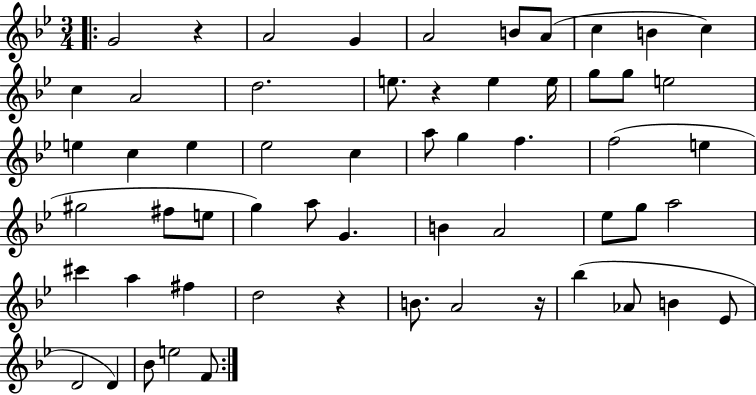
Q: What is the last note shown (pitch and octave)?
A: F4